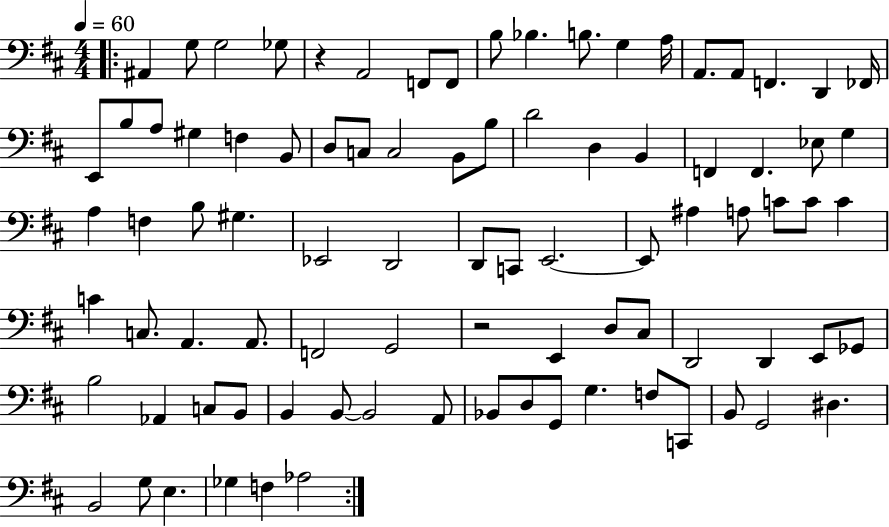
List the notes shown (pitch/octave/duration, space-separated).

A#2/q G3/e G3/h Gb3/e R/q A2/h F2/e F2/e B3/e Bb3/q. B3/e. G3/q A3/s A2/e. A2/e F2/q. D2/q Fb2/s E2/e B3/e A3/e G#3/q F3/q B2/e D3/e C3/e C3/h B2/e B3/e D4/h D3/q B2/q F2/q F2/q. Eb3/e G3/q A3/q F3/q B3/e G#3/q. Eb2/h D2/h D2/e C2/e E2/h. E2/e A#3/q A3/e C4/e C4/e C4/q C4/q C3/e. A2/q. A2/e. F2/h G2/h R/h E2/q D3/e C#3/e D2/h D2/q E2/e Gb2/e B3/h Ab2/q C3/e B2/e B2/q B2/e B2/h A2/e Bb2/e D3/e G2/e G3/q. F3/e C2/e B2/e G2/h D#3/q. B2/h G3/e E3/q. Gb3/q F3/q Ab3/h